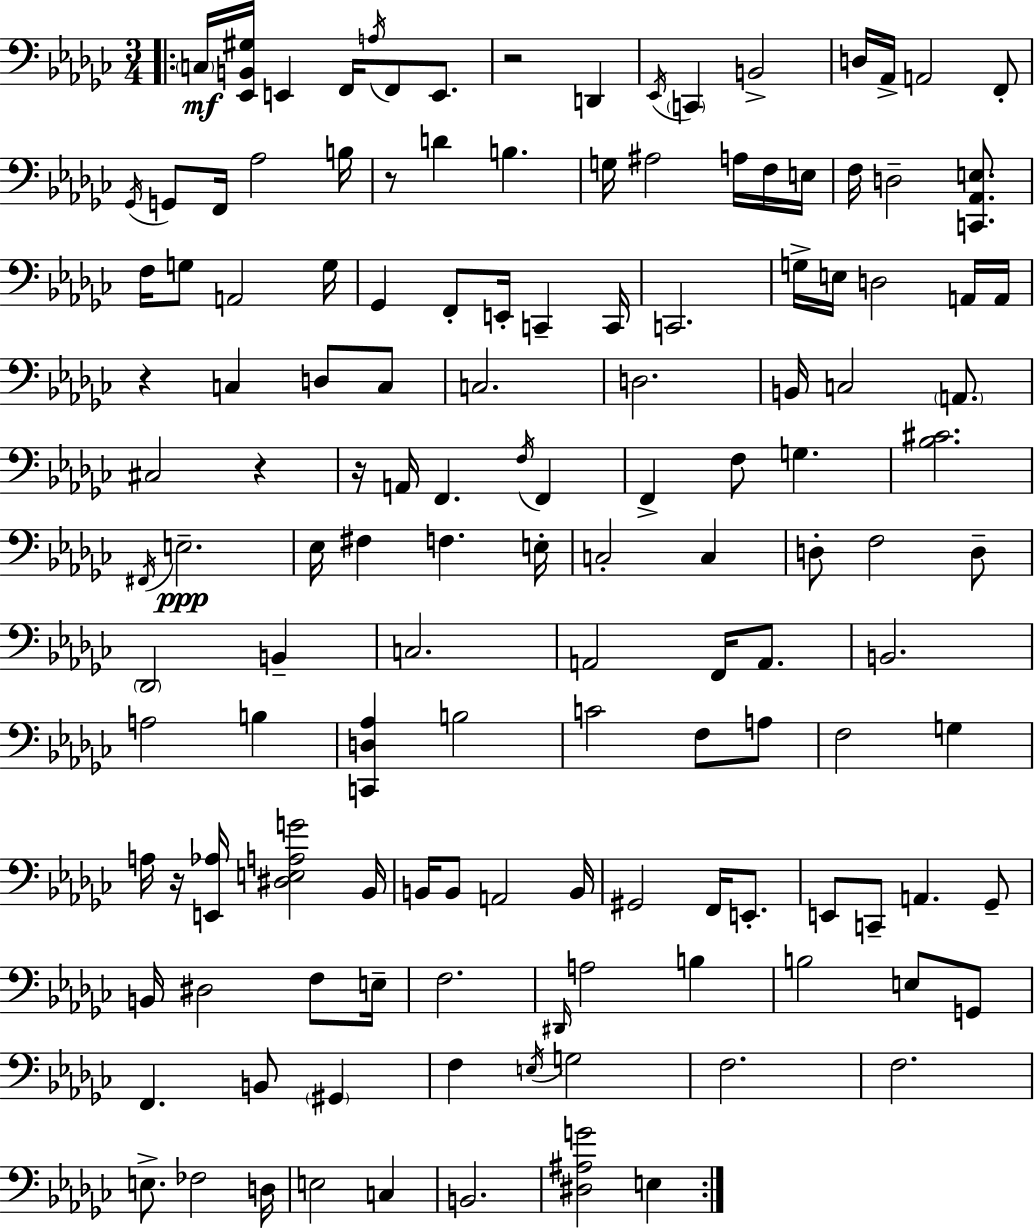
X:1
T:
M:3/4
L:1/8
K:Ebm clef=bass
|: !mf!=C,/2 [E,,=B,,^G,]/2 =E,,2 F,,/2 {/=A,/2} F,, =E,,3/2 | z4 =D,,2 | {/E,,/2} =C,,2 !accent!=B,,4 | =D,/2 !accent!A,,/2 =A,,4 .F,, |
{/G,,/2} =G,, F,,/2 A,4 =B,/2 | z =D2 =B,3 | =G,/2 ^A,4 =A,/2 F,/2 =E,/2 | F,/2 !tenuto!=D,4 [=C,,A,,=E,]3/2 |
F,/2 =G, =A,,4 =G,/2 | G,,2 .F,, .=E,,/2 !tenuto!=C,,2 =C,,/2 | =C,,6 | !accent!=G,/2 =E,/2 =D,4 =A,,/2 =A,,/2 |
z2 =C,2 =D, =C, | =C,6 | =D,6 | =B,,/2 =C,4 =A,,3/2 |
^C,4 z2 | z/2 =A,,/2 F,,3 {/F,/2} F,,2 | !accent!F,,2 F, =G,3 | [B,^C]6 |
{/^F,,/2} !ppp!!tenuto!=E,6 | E,/2 ^F,2 =F,3 .=E,/2 | .=C,4 =C,2 | .=D, F,4 !tenuto!=D, |
D,,4 !tenuto!=B,,2 | =C,6 | =A,,4 F,,/2 =A,,3/2 | =B,,6 |
=A,4 =B,2 | [=C,,=D,A,]2 =B,4 | =C4 F, =A, | F,4 =G,2 |
=A,/2 z/2 [=E,,_A,]/2 [^D,=E,=A,=G]4 B,,/2 | =B,,/2 =B,, =A,,4 =B,,/2 | ^G,,4 F,,/2 .=E,,3/2 | =E,, !tenuto!=C,, =A,,3 !tenuto!G,, |
=B,,/2 ^D,4 F, !tenuto!=E,/2 | F,6 | {^D,,/2} =A,4 =B,2 | =B,4 =E, =G,, |
F,,3 =B,, ^G,,2 | F,2 {/=E,/2} =G,4 | F,6 | F,6 |
!accent!=E,3/2 _F,4 =D,/2 | =E,4 =C,2 | =B,,6 | [^D,^A,=G]4 =E,2 :|